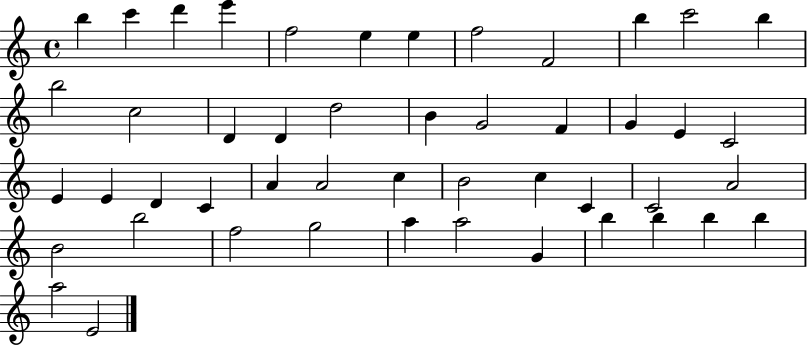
B5/q C6/q D6/q E6/q F5/h E5/q E5/q F5/h F4/h B5/q C6/h B5/q B5/h C5/h D4/q D4/q D5/h B4/q G4/h F4/q G4/q E4/q C4/h E4/q E4/q D4/q C4/q A4/q A4/h C5/q B4/h C5/q C4/q C4/h A4/h B4/h B5/h F5/h G5/h A5/q A5/h G4/q B5/q B5/q B5/q B5/q A5/h E4/h